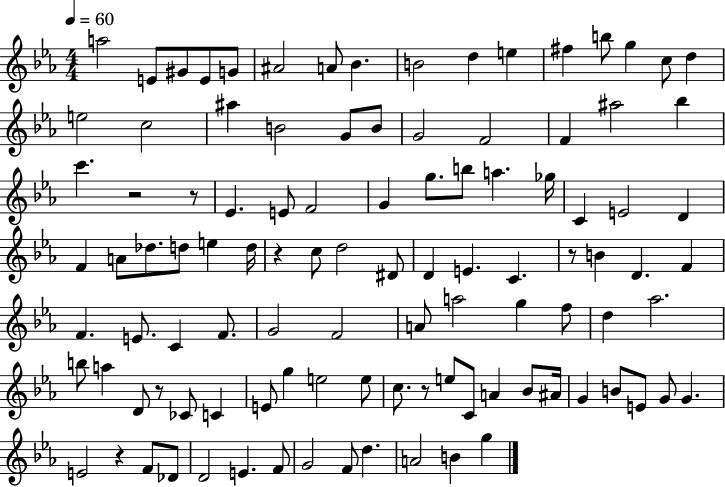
X:1
T:
M:4/4
L:1/8
Q:1/4=60
K:Eb
=a4 =E ^G =E =G | ^A4 =A B3 | =B4 d2 =e2 | ^f2 =b g2 c d2 |
=e4 c4 | ^a2 =B4 G =B | G4 F4 | F2 ^a4 b2 |
c'3 z4 z | E3 =E F4 | G2 g3/2 =b =a3 _g/2 | C2 =E4 D2 |
F2 =A _d3/2 =d =e2 =d/2 | z2 c d4 ^D | D2 =E3 C3 | z =B2 D3 F2 |
F3 =E3/2 C2 F3/2 | G4 F4 | =A =a4 g2 f | d2 a6 |
=b =a2 D z _C =C2 | =E g2 =e4 =e | c3/2 z =e C =A2 B ^A/2 | G2 =B =E G G3 |
=E4 z2 F _D | D4 =E3 F | G4 F d3 | =A4 =B2 g2 |]